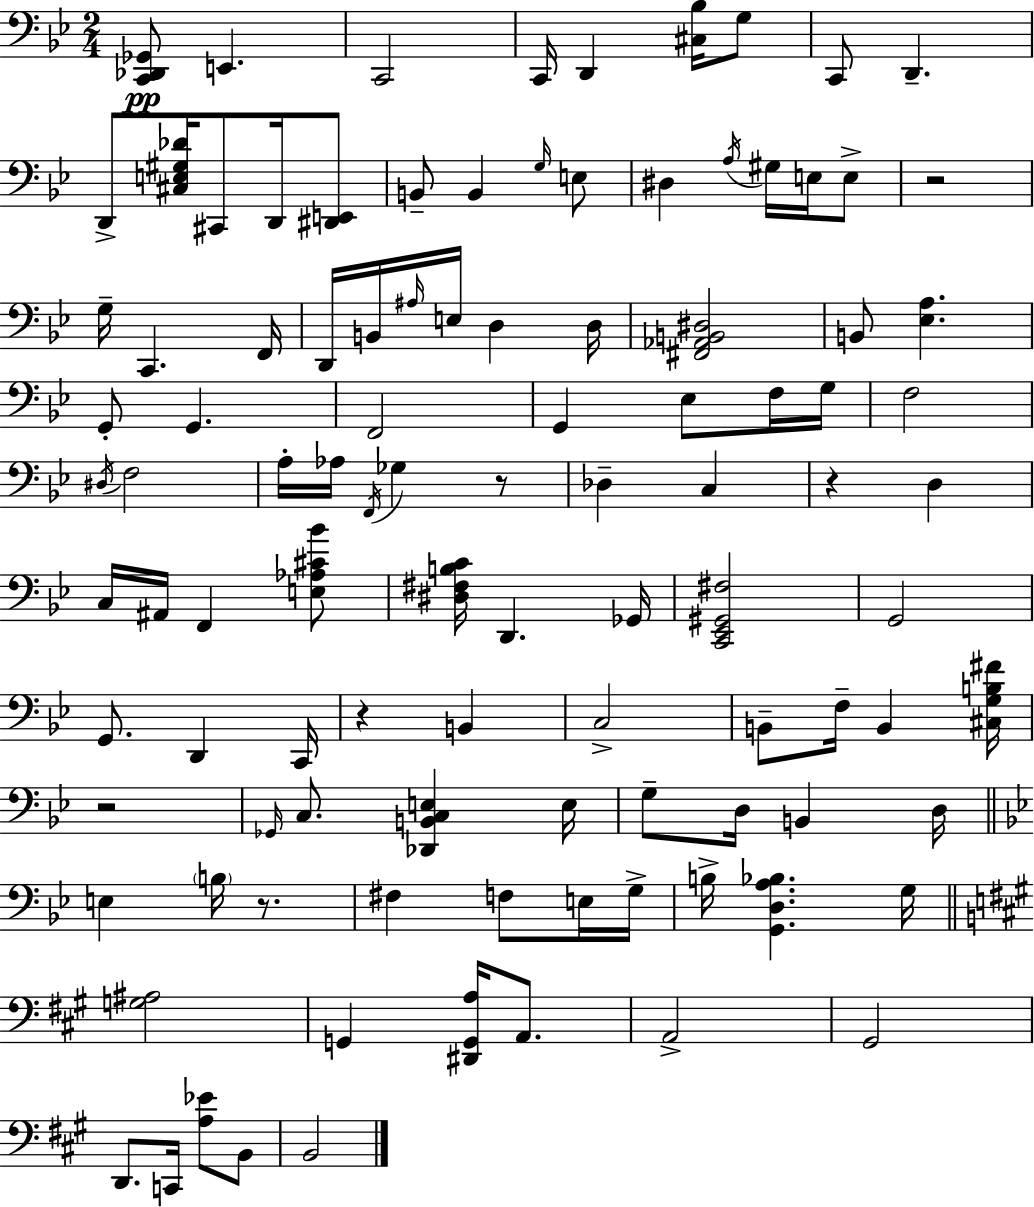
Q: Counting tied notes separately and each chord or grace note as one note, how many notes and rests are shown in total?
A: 104